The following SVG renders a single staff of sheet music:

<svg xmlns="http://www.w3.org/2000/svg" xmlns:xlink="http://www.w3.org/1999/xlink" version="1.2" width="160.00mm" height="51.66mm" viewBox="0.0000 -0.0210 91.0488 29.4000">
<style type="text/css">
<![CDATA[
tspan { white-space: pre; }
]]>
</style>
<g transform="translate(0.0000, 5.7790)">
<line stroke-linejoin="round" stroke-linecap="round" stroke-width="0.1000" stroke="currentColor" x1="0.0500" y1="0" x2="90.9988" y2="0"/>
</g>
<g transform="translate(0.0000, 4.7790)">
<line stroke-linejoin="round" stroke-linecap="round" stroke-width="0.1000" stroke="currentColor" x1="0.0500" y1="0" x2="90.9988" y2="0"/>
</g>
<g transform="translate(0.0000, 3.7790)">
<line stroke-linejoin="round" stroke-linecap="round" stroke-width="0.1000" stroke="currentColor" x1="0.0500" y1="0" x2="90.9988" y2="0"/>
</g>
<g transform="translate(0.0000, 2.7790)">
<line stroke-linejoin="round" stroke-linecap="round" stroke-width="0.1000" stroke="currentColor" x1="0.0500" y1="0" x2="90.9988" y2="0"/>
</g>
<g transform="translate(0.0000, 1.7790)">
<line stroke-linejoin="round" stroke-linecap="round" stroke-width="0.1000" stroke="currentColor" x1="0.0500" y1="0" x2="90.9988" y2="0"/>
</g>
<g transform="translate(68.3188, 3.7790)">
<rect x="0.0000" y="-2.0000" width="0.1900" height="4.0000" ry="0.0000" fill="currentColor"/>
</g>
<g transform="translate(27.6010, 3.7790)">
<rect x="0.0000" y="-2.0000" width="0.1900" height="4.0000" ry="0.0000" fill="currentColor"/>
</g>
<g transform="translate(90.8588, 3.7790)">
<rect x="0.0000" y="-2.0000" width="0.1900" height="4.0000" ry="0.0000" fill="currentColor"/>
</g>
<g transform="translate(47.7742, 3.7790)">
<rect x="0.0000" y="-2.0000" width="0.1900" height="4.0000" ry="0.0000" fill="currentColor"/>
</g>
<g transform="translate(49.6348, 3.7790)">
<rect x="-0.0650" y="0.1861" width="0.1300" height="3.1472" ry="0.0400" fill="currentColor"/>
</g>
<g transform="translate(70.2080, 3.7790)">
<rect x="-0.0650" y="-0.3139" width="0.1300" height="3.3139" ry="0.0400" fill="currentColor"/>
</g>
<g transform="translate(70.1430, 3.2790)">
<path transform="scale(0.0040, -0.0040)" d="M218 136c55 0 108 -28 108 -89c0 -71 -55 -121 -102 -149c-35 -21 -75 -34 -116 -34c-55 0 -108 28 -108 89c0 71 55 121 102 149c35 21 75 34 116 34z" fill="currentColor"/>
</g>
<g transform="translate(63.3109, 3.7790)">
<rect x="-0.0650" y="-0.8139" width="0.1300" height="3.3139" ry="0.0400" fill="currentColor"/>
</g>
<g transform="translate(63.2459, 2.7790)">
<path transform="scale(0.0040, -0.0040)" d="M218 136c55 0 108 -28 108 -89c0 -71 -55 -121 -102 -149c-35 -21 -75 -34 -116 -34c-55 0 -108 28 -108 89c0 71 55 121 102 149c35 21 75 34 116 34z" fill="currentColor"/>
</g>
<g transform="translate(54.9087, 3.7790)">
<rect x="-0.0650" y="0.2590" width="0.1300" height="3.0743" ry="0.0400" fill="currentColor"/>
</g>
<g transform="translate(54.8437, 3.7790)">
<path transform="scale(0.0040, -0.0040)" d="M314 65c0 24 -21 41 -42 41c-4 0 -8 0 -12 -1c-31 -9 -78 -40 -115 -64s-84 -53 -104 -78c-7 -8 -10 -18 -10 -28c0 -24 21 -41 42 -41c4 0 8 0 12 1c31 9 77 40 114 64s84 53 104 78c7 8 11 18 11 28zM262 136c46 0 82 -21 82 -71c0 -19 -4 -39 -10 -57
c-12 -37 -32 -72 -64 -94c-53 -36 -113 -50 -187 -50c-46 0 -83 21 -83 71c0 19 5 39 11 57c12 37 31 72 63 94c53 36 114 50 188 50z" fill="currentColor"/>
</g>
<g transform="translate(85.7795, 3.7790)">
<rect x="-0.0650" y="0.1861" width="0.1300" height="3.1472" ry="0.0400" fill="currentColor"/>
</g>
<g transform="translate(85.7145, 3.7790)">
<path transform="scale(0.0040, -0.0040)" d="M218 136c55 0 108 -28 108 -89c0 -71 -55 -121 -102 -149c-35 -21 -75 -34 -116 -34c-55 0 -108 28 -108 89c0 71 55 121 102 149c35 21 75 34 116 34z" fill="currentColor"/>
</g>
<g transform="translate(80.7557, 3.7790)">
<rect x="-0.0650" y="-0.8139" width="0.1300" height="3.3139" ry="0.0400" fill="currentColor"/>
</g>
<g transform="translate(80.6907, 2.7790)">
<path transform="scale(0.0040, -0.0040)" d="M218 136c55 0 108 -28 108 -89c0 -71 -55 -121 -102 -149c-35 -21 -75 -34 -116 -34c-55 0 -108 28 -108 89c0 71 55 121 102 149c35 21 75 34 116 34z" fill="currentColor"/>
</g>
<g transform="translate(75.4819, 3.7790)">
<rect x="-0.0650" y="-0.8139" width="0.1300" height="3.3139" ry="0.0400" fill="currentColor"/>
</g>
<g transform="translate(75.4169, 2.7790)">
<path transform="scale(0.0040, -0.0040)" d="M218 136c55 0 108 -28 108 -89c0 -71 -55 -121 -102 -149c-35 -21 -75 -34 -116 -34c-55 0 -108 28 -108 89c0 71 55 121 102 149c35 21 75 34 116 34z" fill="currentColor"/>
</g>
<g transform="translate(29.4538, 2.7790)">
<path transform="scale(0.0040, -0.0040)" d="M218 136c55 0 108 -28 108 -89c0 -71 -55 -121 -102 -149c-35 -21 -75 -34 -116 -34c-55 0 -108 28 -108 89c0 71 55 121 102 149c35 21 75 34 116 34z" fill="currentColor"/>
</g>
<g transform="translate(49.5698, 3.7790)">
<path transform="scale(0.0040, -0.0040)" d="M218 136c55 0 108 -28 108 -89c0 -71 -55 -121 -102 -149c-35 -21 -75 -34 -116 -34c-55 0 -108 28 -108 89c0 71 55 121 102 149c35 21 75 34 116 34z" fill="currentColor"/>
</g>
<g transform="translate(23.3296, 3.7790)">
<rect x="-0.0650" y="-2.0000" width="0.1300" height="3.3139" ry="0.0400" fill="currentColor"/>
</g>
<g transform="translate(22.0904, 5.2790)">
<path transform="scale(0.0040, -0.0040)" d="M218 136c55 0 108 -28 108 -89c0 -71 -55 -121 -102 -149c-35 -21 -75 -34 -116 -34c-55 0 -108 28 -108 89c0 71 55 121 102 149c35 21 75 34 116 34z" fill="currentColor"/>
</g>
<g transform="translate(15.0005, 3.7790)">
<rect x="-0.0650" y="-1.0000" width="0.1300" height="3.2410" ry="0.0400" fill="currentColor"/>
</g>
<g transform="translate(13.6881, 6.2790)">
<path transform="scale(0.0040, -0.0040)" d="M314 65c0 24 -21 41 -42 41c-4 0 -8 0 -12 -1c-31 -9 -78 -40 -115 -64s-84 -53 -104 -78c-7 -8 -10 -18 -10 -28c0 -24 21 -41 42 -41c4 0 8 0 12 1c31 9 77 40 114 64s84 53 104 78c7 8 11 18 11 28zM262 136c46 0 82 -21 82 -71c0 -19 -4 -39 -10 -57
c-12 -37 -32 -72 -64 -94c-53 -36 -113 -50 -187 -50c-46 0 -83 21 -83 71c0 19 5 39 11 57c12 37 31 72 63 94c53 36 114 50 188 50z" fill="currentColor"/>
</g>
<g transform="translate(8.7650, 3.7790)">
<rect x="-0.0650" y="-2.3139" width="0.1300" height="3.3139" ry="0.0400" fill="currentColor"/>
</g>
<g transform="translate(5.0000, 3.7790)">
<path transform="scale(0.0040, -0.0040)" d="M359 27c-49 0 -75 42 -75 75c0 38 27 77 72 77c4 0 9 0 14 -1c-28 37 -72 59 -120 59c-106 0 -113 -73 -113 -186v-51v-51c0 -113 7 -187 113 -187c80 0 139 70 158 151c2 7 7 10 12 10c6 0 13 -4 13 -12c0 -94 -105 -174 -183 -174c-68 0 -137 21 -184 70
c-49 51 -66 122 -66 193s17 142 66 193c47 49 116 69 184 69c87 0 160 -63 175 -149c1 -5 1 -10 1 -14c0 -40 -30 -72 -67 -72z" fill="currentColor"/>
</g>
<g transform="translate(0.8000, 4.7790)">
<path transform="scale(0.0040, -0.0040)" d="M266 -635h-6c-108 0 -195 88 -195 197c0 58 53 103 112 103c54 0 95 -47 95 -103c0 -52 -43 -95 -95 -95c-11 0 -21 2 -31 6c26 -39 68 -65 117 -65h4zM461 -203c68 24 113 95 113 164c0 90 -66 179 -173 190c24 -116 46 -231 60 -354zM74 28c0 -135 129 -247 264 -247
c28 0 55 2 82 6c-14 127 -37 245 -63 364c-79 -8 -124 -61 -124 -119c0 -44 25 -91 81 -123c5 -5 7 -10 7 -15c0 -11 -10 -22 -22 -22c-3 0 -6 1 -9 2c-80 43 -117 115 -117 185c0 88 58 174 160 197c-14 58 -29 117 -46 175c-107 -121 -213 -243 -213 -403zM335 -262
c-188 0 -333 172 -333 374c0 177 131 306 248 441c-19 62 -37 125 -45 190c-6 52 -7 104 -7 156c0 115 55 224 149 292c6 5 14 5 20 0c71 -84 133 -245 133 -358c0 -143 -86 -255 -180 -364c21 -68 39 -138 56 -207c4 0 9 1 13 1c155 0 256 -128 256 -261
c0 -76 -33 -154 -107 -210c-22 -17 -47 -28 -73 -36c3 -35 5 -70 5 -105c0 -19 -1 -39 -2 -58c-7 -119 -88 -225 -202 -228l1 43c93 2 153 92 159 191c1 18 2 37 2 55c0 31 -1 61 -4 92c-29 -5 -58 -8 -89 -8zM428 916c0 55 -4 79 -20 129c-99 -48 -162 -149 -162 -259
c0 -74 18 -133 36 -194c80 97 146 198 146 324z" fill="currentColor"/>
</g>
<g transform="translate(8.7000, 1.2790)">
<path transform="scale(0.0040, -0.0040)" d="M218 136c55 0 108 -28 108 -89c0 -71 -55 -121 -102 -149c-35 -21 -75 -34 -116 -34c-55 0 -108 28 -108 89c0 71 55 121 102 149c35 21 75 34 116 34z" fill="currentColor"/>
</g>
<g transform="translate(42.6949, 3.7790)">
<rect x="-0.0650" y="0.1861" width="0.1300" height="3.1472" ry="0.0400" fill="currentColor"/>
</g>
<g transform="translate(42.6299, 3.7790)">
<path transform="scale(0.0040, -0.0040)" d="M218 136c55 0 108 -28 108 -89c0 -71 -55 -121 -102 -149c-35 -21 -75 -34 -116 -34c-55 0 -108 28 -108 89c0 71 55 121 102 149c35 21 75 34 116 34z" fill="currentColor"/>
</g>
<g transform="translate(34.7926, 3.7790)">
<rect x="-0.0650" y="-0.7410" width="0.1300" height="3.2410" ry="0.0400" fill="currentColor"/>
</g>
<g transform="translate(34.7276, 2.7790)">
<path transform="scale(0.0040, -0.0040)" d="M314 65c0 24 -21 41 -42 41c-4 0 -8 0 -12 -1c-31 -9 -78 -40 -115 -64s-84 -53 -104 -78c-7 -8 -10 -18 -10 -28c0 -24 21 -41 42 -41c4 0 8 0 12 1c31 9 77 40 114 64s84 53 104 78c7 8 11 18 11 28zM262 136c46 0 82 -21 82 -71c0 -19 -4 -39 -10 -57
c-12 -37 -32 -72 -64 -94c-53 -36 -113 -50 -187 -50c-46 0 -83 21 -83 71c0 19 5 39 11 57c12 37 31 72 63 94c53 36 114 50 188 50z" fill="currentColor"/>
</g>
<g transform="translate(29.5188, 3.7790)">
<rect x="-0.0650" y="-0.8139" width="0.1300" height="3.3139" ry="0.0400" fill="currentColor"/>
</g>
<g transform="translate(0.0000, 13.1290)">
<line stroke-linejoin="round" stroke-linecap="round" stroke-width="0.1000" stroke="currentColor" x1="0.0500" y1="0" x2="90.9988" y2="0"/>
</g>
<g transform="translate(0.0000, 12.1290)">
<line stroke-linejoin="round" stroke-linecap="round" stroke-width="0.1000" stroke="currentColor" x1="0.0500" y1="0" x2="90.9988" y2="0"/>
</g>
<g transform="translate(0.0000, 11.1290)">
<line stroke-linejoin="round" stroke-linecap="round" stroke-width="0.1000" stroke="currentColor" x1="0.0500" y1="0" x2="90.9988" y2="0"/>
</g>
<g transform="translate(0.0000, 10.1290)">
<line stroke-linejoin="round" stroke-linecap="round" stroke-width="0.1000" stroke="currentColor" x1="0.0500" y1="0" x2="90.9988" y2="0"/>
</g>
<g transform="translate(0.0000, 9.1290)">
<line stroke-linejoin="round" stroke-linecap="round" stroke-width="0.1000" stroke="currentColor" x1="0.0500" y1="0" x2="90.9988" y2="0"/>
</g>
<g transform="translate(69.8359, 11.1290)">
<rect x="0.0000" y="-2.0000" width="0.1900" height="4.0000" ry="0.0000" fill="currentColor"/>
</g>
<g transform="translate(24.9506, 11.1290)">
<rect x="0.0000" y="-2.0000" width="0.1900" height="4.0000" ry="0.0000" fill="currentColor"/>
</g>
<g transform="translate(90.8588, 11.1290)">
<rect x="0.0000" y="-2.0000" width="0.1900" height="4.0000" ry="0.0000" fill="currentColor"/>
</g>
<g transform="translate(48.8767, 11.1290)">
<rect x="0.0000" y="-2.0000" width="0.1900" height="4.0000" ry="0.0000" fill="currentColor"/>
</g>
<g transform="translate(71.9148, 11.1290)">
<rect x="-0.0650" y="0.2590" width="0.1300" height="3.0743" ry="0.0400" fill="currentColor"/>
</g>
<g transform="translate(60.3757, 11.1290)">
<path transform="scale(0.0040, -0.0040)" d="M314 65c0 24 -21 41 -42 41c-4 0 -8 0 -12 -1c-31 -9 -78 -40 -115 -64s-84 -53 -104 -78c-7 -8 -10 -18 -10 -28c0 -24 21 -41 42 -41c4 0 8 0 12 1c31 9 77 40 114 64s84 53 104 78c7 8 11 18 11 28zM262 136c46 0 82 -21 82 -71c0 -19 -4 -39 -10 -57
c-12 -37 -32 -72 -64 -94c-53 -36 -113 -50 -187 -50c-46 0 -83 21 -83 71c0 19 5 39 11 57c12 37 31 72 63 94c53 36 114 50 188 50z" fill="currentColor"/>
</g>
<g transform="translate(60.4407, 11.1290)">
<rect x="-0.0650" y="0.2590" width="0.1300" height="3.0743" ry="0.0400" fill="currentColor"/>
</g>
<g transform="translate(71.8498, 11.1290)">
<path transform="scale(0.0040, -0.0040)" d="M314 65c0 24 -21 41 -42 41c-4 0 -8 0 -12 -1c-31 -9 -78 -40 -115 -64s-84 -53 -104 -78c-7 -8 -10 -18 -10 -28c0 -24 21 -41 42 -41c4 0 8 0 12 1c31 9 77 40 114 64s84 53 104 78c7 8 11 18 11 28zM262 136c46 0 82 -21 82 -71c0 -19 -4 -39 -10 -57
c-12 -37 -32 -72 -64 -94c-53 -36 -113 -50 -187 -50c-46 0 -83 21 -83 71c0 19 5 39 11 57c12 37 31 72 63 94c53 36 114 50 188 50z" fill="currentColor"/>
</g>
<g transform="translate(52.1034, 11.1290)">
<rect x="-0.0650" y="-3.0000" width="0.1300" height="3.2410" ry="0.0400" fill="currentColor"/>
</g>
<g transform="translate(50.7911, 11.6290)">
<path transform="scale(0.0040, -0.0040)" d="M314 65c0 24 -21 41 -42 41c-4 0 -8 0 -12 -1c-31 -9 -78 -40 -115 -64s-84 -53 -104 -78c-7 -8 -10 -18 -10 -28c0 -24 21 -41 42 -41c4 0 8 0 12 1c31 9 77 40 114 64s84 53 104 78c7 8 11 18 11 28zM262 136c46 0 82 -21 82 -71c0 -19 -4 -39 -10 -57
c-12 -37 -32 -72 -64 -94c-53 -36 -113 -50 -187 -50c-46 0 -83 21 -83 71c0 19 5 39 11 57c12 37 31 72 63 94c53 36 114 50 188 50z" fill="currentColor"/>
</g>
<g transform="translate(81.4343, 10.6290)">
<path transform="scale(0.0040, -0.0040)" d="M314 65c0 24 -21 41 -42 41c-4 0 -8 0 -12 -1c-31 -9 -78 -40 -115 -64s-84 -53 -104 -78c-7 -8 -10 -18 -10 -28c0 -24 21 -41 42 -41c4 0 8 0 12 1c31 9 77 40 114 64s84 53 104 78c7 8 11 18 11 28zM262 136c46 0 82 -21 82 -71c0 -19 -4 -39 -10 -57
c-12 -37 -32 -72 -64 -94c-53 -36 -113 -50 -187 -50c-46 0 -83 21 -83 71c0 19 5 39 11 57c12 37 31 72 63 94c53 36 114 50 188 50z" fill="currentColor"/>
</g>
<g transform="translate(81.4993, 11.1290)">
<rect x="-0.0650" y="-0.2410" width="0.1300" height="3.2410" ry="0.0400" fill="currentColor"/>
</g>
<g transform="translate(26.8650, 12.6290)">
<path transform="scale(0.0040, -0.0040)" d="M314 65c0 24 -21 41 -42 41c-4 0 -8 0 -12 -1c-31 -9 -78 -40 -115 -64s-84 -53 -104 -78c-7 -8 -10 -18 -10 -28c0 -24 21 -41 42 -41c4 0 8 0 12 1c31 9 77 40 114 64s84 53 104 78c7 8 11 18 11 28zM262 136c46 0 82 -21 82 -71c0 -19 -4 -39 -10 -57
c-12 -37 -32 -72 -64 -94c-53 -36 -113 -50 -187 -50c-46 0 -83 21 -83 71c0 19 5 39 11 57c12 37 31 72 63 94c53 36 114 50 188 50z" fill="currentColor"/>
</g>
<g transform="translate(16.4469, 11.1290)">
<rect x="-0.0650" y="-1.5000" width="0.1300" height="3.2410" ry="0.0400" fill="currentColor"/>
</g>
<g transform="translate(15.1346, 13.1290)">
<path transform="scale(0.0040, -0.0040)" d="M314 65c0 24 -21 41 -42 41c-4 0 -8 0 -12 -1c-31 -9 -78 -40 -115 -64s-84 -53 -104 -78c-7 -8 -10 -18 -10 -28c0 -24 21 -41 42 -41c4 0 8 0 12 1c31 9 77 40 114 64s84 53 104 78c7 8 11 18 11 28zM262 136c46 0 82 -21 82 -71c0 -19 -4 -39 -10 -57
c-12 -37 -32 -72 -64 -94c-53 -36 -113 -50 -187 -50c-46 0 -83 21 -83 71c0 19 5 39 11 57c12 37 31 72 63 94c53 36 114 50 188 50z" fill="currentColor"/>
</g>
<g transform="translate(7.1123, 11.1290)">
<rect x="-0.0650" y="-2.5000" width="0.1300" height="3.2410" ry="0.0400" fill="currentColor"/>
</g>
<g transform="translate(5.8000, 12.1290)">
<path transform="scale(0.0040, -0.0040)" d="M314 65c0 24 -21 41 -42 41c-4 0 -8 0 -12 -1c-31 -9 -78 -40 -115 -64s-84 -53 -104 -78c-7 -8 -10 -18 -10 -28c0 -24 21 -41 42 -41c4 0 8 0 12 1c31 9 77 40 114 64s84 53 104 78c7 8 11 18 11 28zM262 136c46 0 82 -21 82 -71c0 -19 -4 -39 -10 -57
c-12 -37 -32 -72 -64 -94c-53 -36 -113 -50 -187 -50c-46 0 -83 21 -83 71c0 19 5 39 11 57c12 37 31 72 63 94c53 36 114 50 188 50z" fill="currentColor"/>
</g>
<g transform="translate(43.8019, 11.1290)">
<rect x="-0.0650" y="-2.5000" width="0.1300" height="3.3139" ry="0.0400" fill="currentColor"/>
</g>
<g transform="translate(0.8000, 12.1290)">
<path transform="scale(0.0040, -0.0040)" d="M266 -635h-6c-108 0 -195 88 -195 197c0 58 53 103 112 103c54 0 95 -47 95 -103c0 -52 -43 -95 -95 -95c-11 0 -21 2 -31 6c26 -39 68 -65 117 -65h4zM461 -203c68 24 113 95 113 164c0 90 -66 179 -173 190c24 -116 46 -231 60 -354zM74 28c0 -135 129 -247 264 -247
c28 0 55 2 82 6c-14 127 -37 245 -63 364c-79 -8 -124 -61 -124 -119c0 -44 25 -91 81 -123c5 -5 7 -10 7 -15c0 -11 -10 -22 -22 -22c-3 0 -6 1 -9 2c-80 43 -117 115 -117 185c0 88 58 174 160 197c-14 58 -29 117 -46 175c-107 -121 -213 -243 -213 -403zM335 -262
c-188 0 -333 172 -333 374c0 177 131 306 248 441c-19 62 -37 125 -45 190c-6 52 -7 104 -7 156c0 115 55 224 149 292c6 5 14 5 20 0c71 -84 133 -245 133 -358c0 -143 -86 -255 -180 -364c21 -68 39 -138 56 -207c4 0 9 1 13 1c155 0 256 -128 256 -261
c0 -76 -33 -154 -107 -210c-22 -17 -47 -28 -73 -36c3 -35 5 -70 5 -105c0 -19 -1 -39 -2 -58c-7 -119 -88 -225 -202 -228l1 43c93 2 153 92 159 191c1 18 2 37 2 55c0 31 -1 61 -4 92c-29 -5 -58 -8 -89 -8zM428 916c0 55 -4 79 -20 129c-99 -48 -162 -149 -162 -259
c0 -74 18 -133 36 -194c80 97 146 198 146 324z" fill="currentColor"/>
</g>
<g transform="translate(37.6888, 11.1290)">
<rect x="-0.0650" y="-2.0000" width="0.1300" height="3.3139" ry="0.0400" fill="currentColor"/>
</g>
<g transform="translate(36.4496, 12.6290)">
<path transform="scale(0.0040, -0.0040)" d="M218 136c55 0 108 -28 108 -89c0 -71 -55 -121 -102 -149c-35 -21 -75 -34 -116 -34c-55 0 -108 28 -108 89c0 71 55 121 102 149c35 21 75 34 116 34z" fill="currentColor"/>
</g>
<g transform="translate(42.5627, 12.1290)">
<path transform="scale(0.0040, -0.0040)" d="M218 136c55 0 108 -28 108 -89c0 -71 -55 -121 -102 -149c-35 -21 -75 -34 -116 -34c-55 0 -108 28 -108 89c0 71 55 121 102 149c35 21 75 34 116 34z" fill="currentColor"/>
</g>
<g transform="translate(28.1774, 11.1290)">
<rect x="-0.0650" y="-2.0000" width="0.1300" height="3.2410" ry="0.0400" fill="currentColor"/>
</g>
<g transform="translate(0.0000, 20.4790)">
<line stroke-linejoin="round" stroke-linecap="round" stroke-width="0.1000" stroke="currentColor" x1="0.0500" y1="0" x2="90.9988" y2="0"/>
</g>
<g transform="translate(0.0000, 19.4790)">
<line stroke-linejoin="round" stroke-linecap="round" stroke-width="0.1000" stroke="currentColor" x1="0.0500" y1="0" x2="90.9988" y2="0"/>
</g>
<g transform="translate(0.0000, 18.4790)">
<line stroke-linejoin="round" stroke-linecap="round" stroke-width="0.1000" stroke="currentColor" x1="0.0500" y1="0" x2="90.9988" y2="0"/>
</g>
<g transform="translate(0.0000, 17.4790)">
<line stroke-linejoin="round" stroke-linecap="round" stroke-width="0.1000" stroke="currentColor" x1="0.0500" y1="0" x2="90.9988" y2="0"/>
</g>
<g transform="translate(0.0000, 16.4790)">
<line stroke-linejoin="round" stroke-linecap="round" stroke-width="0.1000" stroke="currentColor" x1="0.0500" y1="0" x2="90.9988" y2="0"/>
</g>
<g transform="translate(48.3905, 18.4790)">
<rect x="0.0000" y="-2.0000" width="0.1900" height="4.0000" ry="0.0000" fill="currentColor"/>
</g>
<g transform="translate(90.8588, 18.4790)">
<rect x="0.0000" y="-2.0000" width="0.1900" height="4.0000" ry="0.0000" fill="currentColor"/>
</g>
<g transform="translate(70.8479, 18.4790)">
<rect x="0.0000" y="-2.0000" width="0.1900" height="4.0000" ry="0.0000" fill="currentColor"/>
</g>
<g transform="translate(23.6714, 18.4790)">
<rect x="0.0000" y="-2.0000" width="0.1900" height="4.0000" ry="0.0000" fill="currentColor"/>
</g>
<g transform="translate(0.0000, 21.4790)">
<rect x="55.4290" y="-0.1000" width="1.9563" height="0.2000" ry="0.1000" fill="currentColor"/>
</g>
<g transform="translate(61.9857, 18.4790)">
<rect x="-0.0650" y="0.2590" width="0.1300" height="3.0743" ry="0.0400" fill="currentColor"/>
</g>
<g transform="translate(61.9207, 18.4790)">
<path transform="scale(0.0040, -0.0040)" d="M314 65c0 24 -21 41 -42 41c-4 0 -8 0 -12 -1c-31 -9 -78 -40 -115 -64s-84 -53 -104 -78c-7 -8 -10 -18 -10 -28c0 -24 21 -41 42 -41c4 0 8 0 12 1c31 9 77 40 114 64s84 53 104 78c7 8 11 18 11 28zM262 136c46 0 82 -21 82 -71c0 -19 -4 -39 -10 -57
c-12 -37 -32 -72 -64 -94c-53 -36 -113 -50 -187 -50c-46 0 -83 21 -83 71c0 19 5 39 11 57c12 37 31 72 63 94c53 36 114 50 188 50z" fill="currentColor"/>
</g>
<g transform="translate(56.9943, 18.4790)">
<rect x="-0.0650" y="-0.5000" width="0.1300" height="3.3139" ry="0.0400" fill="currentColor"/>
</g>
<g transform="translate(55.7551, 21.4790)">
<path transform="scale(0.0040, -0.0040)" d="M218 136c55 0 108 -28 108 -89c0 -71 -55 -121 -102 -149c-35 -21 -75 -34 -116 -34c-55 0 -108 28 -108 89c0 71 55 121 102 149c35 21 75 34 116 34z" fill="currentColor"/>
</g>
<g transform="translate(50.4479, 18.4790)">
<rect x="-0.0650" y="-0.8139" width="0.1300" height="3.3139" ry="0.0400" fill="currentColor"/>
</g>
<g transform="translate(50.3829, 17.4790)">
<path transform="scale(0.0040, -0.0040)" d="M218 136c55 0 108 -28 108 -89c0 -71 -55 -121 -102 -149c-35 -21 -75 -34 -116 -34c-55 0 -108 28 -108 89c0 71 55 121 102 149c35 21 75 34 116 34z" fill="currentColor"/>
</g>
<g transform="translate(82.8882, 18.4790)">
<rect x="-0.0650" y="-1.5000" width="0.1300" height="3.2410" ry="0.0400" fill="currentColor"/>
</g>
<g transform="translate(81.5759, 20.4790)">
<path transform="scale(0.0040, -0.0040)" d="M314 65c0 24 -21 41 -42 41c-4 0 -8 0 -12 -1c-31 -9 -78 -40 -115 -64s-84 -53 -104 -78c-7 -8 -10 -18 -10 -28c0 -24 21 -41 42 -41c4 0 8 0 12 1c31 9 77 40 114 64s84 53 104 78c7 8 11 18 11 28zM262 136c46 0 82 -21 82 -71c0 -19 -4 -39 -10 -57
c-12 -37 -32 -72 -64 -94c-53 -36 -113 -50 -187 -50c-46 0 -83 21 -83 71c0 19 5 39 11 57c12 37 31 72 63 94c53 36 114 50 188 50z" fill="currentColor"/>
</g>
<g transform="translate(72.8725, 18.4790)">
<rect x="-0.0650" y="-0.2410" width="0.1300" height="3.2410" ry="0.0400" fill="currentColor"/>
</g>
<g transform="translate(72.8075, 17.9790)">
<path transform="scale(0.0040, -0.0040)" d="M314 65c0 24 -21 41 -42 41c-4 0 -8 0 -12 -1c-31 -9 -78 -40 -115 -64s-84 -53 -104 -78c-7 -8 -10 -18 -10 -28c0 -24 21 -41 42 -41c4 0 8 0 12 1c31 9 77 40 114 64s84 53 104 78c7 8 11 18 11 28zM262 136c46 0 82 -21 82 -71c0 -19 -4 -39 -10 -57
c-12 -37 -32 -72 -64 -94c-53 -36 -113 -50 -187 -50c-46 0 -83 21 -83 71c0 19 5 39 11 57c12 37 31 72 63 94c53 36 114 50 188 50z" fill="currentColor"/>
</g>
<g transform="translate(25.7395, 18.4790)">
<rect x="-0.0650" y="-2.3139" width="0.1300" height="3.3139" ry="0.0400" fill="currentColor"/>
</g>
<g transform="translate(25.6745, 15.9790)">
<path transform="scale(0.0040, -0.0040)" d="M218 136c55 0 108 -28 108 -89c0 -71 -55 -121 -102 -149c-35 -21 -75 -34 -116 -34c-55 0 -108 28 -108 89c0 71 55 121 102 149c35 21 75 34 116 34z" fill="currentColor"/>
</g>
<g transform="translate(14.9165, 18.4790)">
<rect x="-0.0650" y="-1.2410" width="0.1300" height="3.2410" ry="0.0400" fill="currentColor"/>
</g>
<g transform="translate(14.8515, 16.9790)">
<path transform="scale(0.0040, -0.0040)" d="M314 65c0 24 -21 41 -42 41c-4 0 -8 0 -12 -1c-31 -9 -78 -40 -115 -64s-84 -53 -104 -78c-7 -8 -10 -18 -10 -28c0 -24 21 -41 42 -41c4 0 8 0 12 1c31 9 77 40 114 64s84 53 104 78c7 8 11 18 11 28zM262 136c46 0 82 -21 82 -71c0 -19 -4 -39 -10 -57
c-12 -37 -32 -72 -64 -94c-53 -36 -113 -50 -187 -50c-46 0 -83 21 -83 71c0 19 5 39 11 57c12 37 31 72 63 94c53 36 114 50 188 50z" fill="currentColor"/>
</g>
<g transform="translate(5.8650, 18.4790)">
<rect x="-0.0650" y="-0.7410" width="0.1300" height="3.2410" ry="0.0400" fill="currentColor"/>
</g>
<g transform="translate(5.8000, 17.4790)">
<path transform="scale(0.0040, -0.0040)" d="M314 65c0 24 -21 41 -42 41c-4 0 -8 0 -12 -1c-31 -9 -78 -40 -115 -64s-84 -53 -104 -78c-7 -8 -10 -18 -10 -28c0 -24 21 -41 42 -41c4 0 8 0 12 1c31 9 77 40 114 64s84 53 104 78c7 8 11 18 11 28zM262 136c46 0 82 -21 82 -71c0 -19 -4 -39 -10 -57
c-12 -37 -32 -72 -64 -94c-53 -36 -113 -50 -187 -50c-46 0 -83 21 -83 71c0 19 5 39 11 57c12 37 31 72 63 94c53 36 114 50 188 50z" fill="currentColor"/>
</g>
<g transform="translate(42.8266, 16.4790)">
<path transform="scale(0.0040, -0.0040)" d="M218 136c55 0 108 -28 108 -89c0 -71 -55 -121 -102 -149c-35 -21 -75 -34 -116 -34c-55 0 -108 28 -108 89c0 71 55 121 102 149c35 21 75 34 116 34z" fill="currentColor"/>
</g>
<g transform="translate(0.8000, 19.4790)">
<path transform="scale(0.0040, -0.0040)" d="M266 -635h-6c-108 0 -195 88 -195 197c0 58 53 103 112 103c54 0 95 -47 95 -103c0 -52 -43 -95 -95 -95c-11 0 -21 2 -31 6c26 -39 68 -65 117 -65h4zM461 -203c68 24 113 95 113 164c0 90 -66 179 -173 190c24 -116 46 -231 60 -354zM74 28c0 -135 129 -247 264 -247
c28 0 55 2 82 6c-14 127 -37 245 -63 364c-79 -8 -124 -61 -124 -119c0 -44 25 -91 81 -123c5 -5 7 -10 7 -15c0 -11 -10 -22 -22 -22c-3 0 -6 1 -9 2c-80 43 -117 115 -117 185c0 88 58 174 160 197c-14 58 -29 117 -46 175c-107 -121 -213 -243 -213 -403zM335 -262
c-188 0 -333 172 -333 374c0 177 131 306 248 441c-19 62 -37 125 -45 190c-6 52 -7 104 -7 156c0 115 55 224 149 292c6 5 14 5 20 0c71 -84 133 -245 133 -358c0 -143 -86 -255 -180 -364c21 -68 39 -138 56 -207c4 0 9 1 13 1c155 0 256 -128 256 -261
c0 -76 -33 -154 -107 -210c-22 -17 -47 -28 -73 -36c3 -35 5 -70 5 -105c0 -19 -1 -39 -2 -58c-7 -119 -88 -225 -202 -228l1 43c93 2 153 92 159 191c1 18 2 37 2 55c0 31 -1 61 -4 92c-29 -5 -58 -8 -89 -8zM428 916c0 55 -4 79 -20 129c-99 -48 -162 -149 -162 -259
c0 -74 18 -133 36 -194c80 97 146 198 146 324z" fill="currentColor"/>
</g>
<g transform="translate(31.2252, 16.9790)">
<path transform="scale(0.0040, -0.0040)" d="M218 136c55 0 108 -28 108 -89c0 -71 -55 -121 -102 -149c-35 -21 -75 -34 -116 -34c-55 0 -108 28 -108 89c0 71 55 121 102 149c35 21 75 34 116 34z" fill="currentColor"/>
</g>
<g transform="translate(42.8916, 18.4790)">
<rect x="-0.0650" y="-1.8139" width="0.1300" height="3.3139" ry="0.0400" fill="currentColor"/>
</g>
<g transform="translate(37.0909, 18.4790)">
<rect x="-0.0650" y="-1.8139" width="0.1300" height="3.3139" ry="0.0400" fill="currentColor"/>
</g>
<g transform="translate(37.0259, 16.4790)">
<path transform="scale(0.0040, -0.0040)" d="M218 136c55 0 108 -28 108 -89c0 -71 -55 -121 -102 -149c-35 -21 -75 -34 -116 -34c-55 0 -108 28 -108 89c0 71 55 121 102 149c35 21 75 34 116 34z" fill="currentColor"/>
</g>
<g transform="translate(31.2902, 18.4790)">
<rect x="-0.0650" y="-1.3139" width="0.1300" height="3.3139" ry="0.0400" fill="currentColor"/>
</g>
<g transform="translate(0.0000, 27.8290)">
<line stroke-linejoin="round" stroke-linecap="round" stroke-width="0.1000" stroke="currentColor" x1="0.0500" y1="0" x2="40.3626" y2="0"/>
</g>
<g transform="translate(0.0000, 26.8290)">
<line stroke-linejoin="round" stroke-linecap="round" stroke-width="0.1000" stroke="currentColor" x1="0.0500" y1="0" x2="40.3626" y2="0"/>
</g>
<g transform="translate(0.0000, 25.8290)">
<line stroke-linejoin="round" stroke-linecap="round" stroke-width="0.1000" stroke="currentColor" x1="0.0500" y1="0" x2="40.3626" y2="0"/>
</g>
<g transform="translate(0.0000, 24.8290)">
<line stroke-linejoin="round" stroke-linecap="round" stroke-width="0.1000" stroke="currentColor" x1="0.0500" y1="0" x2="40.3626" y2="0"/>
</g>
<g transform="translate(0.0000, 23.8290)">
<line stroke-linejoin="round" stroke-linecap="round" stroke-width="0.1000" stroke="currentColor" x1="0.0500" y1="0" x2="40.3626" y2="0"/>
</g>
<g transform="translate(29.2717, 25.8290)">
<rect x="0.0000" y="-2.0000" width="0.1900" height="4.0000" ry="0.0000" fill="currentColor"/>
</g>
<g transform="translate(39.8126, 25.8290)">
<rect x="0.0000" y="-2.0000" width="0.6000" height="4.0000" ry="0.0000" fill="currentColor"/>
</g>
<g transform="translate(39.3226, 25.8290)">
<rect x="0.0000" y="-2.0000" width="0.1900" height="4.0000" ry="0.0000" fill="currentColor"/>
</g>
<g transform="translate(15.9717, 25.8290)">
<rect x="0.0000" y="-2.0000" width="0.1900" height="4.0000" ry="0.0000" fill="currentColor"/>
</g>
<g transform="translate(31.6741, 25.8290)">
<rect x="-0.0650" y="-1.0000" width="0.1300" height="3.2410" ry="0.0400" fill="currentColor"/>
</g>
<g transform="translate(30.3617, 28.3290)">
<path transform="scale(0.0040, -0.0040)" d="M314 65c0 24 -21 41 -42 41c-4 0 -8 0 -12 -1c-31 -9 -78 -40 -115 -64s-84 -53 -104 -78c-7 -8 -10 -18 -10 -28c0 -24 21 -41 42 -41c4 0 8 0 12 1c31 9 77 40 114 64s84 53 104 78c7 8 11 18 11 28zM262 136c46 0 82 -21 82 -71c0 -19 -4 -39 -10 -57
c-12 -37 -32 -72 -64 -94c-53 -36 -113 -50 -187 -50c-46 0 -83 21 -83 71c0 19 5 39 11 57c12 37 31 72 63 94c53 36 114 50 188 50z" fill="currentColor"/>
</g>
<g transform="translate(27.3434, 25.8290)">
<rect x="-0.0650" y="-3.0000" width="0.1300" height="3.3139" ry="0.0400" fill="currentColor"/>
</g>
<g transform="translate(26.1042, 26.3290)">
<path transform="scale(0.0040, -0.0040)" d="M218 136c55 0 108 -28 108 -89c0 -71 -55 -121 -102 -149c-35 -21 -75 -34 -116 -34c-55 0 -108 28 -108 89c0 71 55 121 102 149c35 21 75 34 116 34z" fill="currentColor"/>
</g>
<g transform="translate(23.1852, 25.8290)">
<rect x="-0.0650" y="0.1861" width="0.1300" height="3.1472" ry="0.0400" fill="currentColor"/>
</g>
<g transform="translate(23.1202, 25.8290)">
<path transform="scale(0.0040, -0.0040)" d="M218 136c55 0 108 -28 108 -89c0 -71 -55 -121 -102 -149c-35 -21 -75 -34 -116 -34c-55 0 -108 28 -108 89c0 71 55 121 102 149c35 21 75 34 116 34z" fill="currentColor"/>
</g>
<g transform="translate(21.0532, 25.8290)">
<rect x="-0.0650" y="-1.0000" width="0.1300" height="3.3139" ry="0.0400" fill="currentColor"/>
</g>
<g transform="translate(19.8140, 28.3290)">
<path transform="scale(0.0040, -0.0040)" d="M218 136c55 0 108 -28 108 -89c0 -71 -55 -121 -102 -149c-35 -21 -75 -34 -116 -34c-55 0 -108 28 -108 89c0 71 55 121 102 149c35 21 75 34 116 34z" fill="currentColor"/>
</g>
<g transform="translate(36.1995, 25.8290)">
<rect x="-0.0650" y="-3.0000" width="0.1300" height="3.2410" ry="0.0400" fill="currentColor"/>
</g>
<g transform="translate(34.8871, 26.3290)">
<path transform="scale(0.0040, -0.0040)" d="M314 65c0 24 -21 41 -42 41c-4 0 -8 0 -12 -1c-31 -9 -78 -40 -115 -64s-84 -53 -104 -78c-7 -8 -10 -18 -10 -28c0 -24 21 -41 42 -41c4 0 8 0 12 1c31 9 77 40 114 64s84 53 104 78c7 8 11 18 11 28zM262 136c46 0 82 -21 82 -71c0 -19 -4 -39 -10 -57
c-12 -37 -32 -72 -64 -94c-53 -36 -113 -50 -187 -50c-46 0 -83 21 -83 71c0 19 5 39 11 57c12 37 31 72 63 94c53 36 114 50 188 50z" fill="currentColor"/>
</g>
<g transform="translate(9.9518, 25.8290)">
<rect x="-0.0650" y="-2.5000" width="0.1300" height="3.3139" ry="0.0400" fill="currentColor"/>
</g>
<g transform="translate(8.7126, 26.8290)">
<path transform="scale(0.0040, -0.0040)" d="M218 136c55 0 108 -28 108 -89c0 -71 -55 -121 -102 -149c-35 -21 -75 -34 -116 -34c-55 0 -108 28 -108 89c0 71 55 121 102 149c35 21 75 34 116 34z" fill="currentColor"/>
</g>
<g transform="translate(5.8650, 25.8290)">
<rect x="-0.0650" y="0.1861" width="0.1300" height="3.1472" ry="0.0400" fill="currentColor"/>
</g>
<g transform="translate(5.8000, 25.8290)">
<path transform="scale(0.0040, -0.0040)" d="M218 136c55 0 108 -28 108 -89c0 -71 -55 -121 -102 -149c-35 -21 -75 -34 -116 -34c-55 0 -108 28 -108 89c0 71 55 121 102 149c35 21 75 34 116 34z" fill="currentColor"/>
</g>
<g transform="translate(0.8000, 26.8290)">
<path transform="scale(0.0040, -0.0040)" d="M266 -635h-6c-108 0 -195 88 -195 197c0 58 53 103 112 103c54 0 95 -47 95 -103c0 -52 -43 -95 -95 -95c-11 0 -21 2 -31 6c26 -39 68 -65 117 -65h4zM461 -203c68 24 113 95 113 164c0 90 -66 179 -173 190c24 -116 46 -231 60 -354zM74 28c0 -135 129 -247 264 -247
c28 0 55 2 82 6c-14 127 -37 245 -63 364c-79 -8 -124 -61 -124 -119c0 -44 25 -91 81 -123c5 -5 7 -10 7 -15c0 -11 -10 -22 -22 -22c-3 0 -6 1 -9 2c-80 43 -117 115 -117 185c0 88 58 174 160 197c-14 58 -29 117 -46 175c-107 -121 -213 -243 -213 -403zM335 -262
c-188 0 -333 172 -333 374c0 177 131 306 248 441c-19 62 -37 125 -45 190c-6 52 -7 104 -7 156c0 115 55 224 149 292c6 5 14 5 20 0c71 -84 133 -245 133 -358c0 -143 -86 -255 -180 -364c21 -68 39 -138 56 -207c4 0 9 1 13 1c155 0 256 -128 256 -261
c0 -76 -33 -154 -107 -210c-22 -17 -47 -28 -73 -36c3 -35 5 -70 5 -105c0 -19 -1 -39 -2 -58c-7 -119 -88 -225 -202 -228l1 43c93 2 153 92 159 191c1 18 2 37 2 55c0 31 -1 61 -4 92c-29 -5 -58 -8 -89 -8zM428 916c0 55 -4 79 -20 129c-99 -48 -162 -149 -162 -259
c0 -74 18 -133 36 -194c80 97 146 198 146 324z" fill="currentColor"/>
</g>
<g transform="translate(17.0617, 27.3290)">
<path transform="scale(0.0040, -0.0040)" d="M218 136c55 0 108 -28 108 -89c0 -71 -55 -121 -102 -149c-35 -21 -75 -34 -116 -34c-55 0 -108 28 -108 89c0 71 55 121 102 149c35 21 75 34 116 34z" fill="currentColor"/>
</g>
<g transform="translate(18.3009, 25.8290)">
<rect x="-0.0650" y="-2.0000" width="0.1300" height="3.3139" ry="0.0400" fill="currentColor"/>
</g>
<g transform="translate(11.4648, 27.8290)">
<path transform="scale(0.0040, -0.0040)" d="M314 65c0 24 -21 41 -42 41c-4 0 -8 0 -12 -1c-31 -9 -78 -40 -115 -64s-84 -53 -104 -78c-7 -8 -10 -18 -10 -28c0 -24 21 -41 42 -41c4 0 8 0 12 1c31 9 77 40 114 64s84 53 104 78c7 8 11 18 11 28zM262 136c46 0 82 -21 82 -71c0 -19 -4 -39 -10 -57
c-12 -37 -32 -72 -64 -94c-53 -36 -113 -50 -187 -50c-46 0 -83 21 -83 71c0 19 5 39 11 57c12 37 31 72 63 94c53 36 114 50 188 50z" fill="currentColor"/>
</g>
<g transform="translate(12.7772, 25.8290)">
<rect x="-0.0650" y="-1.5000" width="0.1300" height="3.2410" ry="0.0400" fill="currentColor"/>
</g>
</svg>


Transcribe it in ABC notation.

X:1
T:
M:C
L:1/8
K:C
g2 D4 F2 | d2 d4 B2 | B2 B4 d2 | c2 d2 d2 B2 |
G4 E4 | F4 F2 G2 | A4 B4 | B4 c4 |
d4 e4 | g2 e2 f2 f2 | d2 C2 B4 | c4 E4 |
B2 G2 E4 | F2 D2 B2 A2 | D4 A4 |]